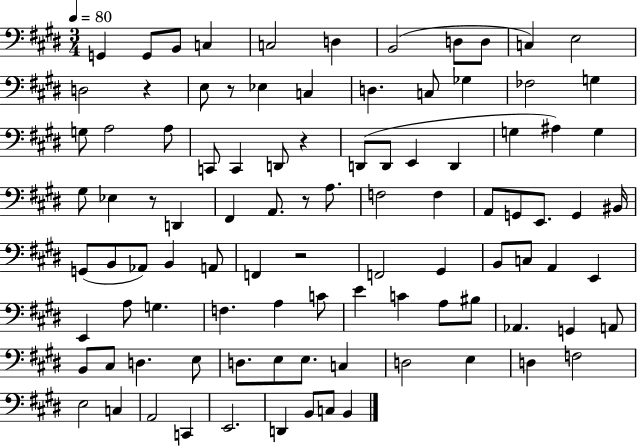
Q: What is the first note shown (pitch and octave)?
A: G2